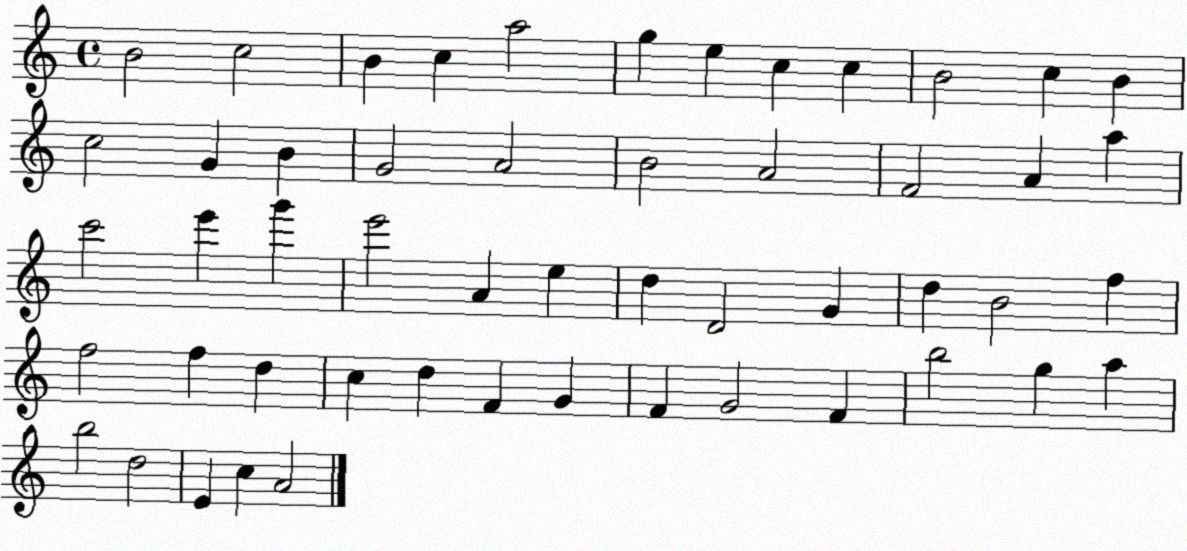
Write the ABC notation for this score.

X:1
T:
M:C
L:1/8
K:C
B4 c4 | B2 c2 a4 | g2 e2 c2 c2 | B4 c2 B2 |
c4 G2 B2 | G4 A4 | B4 A4 | F4 A2 a2 |
c'4 e'2 g'2 | e'4 A2 e2 | d2 D4 G2 | d2 B4 f2 |
f4 f2 d2 | c2 d2 F2 G2 | F2 G4 F2 | b4 g2 a2 |
b4 d4 | E2 c2 A4 |]